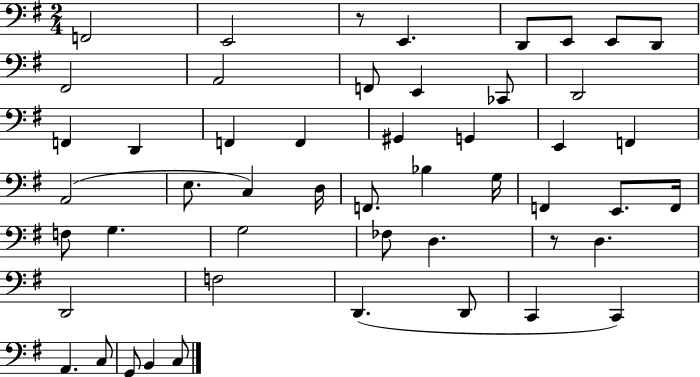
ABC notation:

X:1
T:
M:2/4
L:1/8
K:G clef=bass
=F,,4 | E,,4 | z E,,3 | D,, E,, E,, D,, |
F,,4 | A,,4 | =F,, E,,2 _C,, | D,,4 |
=F,,2 D,,2 | =F,,2 =F,,2 | ^G,,2 =G,,2 | E,,2 =F,,2 |
(A,,4 | E,3/2 C,2) D,/2 | =F,,3/2 _B,2 G,/2 | =F,,2 E,,3/2 =F,,/2 |
=F, G,3 | G,4 | _F, D,3 | z D,3 |
D,,4 | =F,4 | (D,,3 D,, | C,,2 C,,2) |
A,,3 C, | G,, B,,2 C, |]